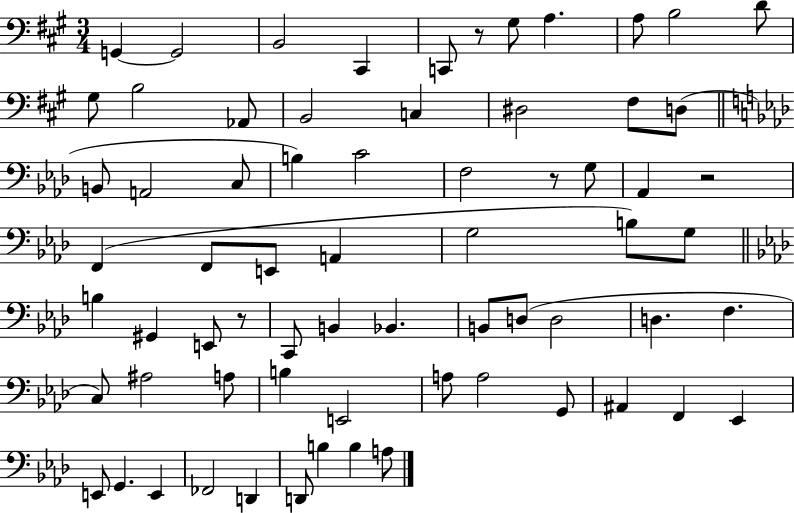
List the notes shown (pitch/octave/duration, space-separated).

G2/q G2/h B2/h C#2/q C2/e R/e G#3/e A3/q. A3/e B3/h D4/e G#3/e B3/h Ab2/e B2/h C3/q D#3/h F#3/e D3/e B2/e A2/h C3/e B3/q C4/h F3/h R/e G3/e Ab2/q R/h F2/q F2/e E2/e A2/q G3/h B3/e G3/e B3/q G#2/q E2/e R/e C2/e B2/q Bb2/q. B2/e D3/e D3/h D3/q. F3/q. C3/e A#3/h A3/e B3/q E2/h A3/e A3/h G2/e A#2/q F2/q Eb2/q E2/e G2/q. E2/q Fb2/h D2/q D2/e B3/q B3/q A3/e